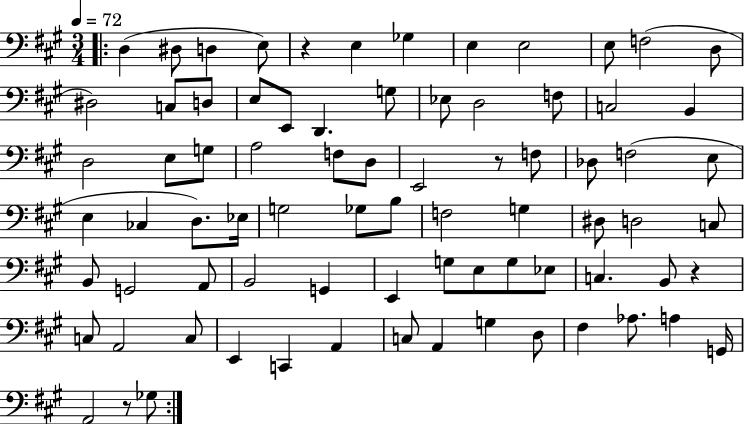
{
  \clef bass
  \numericTimeSignature
  \time 3/4
  \key a \major
  \tempo 4 = 72
  \repeat volta 2 { \bar ".|:" d4( dis8 d4 e8) | r4 e4 ges4 | e4 e2 | e8 f2( d8 | \break dis2) c8 d8 | e8 e,8 d,4. g8 | ees8 d2 f8 | c2 b,4 | \break d2 e8 g8 | a2 f8 d8 | e,2 r8 f8 | des8 f2( e8 | \break e4 ces4 d8.) ees16 | g2 ges8 b8 | f2 g4 | dis8 d2 c8 | \break b,8 g,2 a,8 | b,2 g,4 | e,4 g8 e8 g8 ees8 | c4. b,8 r4 | \break c8 a,2 c8 | e,4 c,4 a,4 | c8 a,4 g4 d8 | fis4 aes8. a4 g,16 | \break a,2 r8 ges8 | }
}